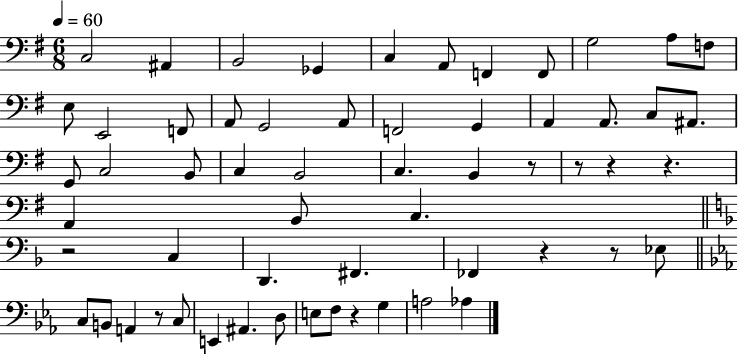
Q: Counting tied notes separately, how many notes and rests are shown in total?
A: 59